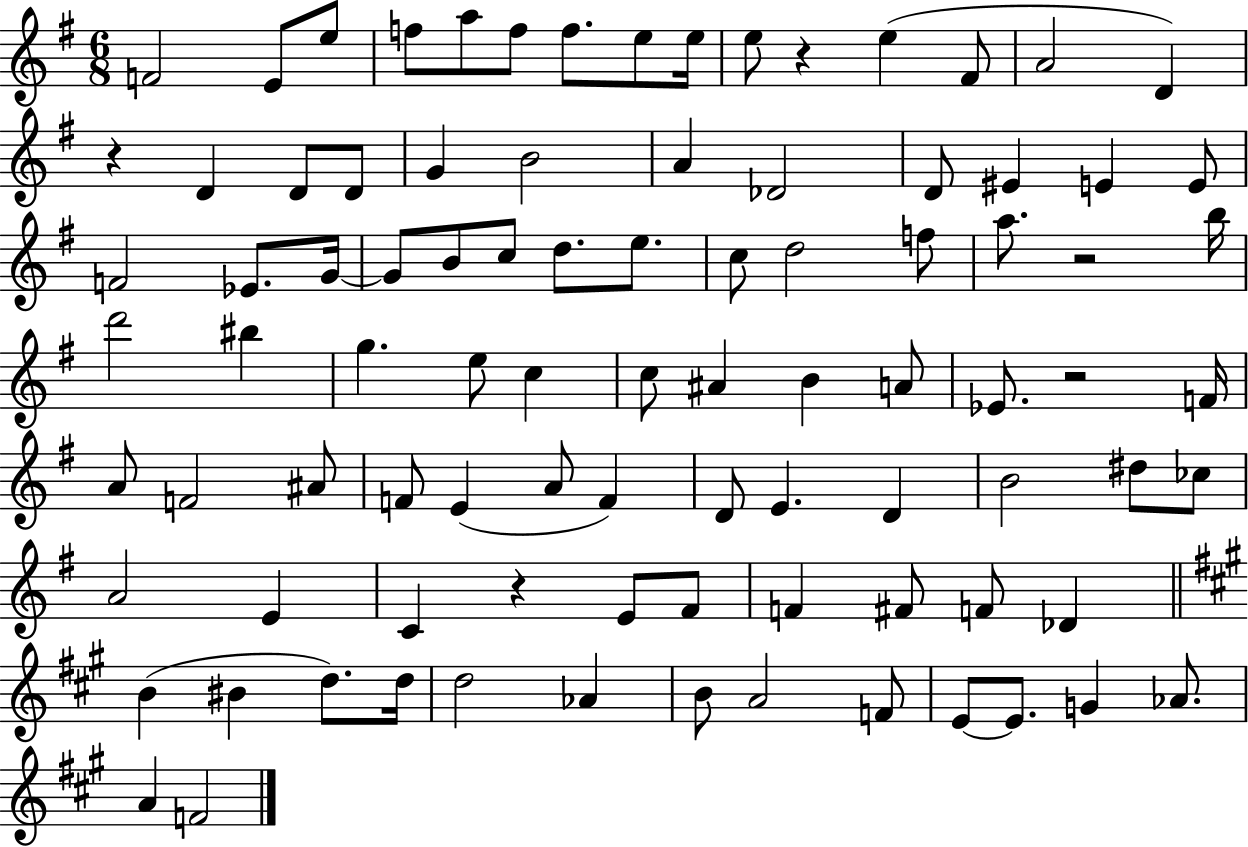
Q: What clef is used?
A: treble